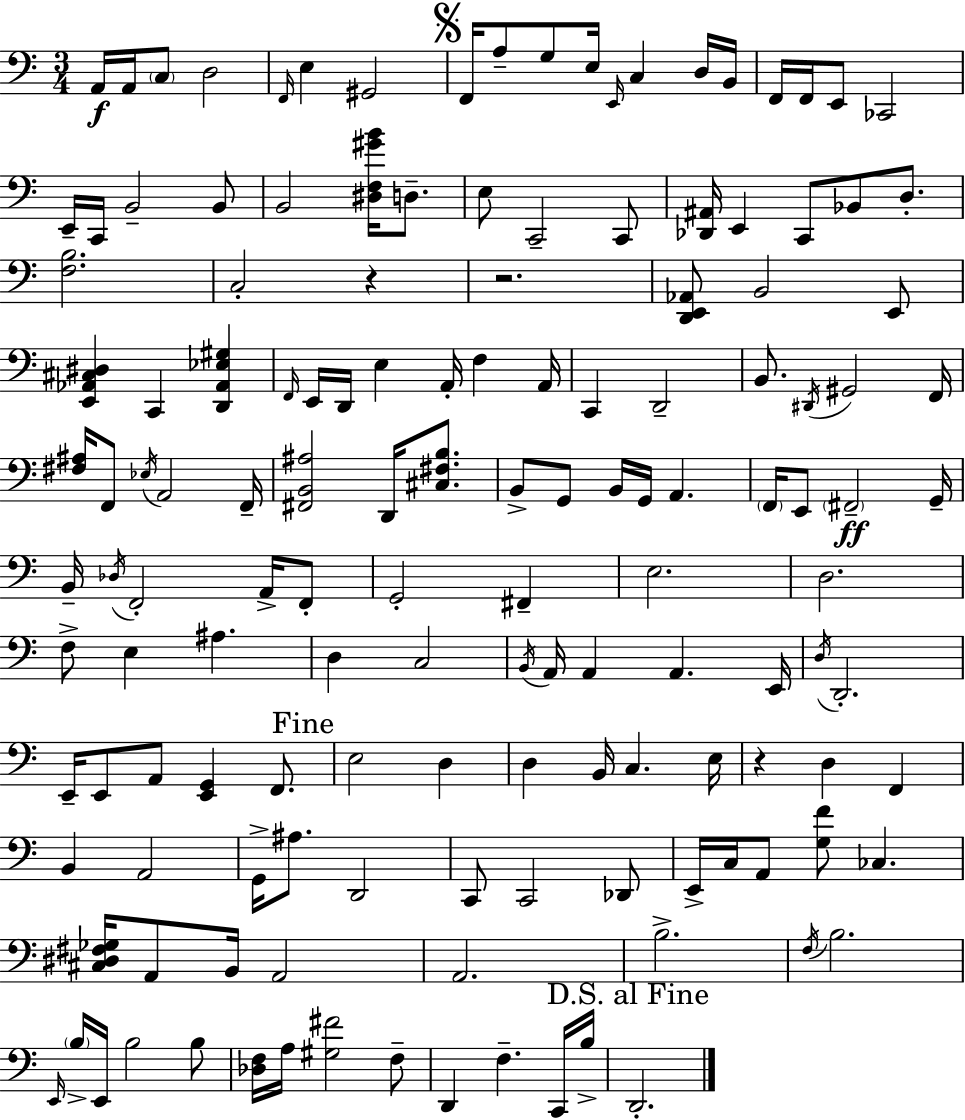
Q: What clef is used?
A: bass